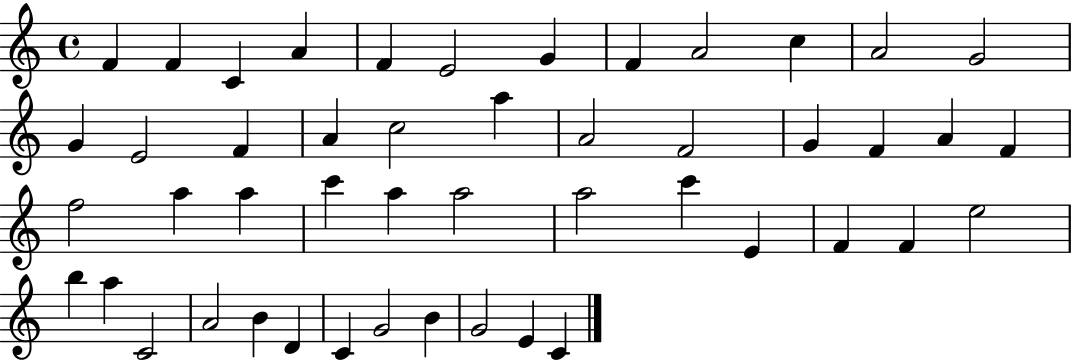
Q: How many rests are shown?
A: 0